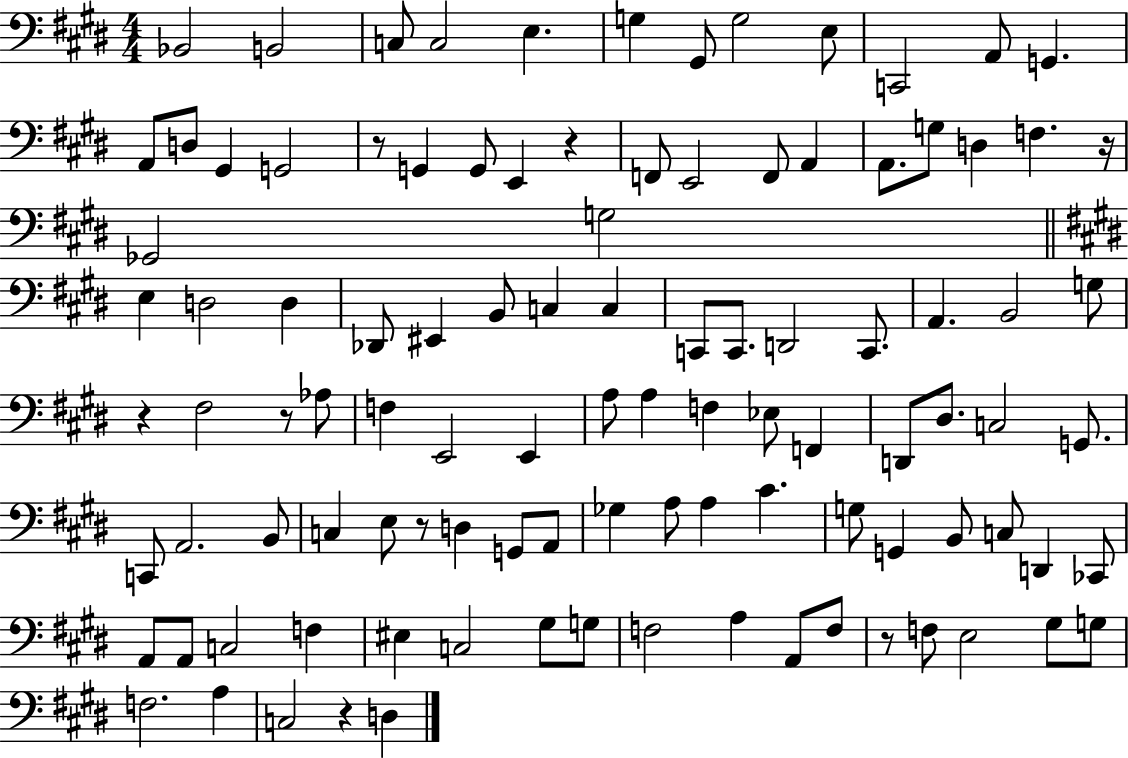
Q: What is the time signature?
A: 4/4